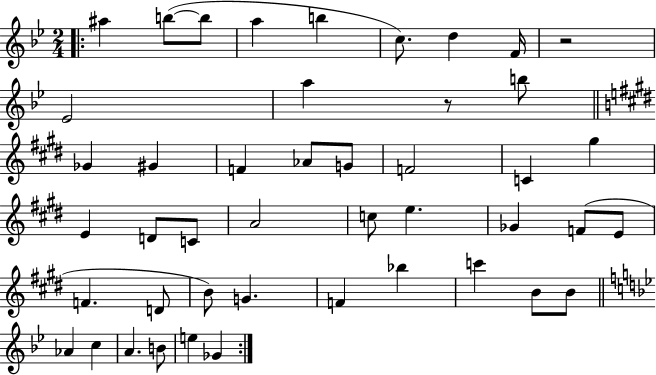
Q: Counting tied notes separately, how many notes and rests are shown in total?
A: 45